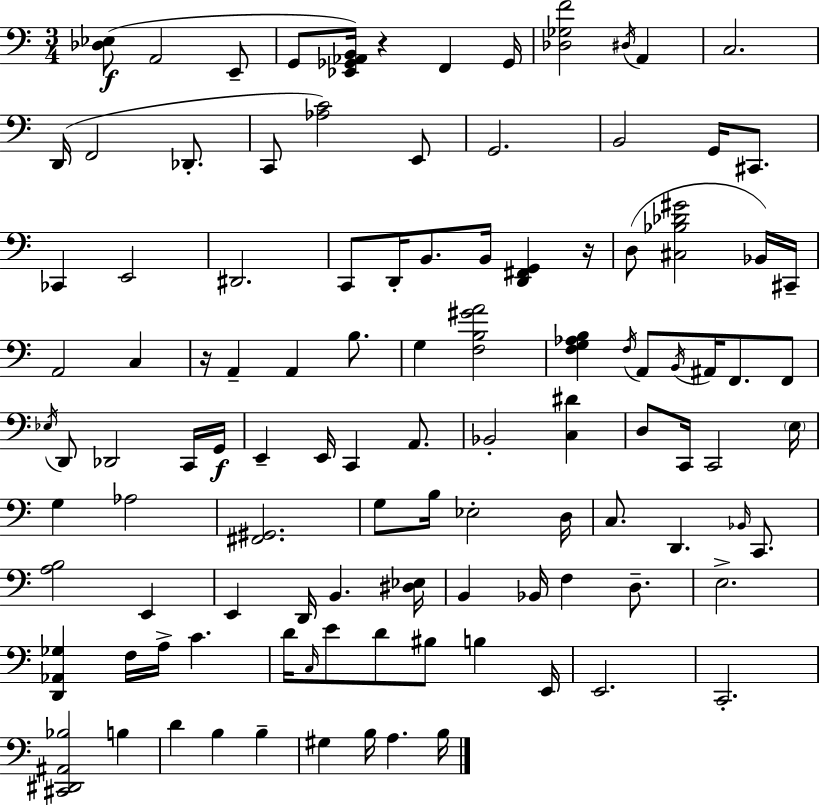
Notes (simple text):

[Db3,Eb3]/e A2/h E2/e G2/e [Eb2,Gb2,Ab2,B2]/s R/q F2/q Gb2/s [Db3,Gb3,F4]/h {D#3/s} A2/q C3/h. D2/s F2/h Db2/e. C2/e [Ab3,C4]/h E2/e G2/h. B2/h G2/s C#2/e. Cb2/q E2/h D#2/h. C2/e D2/s B2/e. B2/s [D2,F#2,G2]/q R/s D3/e [C#3,Bb3,Db4,G#4]/h Bb2/s C#2/s A2/h C3/q R/s A2/q A2/q B3/e. G3/q [F3,B3,G#4,A4]/h [F3,G3,Ab3,B3]/q {F3/s} A2/e {B2/s} A#2/s F2/e. F2/e {Eb3/s} D2/e Db2/h C2/s G2/s E2/q E2/s C2/q A2/e. Bb2/h [C3,D#4]/q D3/e C2/s C2/h E3/s G3/q Ab3/h [F#2,G#2]/h. G3/e B3/s Eb3/h D3/s C3/e. D2/q. {Bb2/s} C2/e. [A3,B3]/h E2/q E2/q D2/s B2/q. [D#3,Eb3]/s B2/q Bb2/s F3/q D3/e. E3/h. [D2,Ab2,Gb3]/q F3/s A3/s C4/q. D4/s {C3/s} E4/e D4/e B#3/e B3/q E2/s E2/h. C2/h. [C#2,D#2,A#2,Bb3]/h B3/q D4/q B3/q B3/q G#3/q B3/s A3/q. B3/s